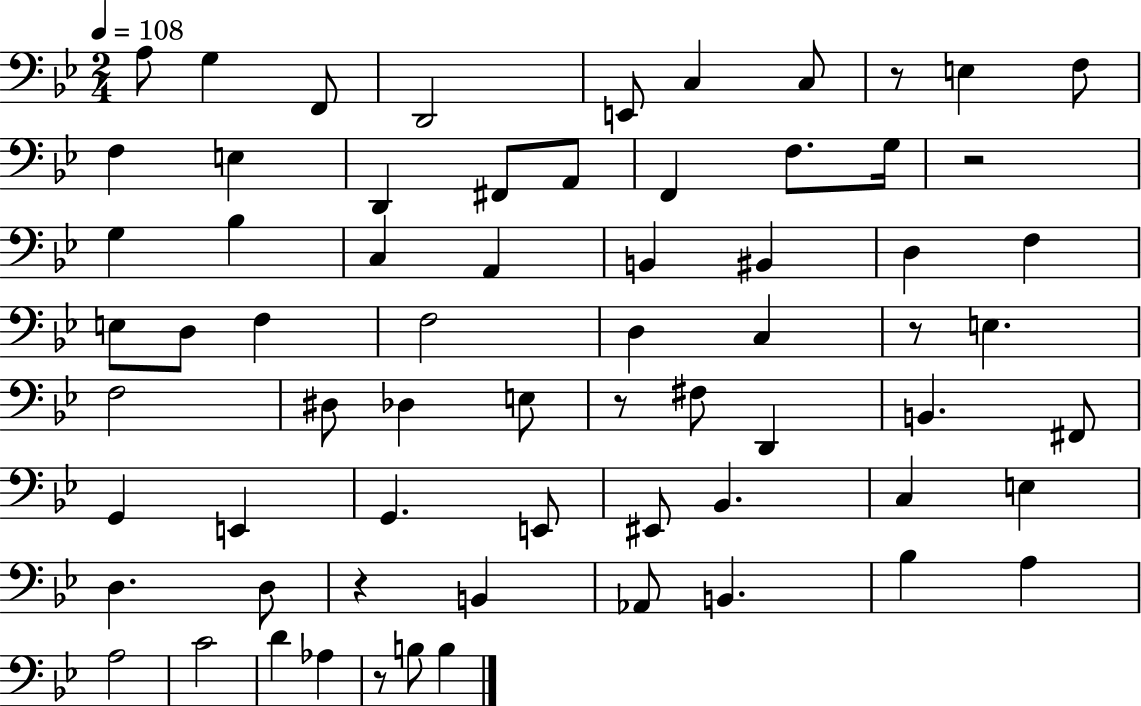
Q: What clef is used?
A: bass